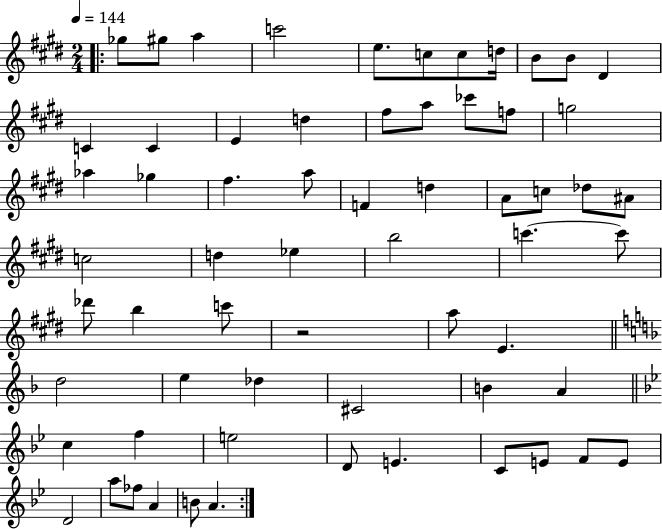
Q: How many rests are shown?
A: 1